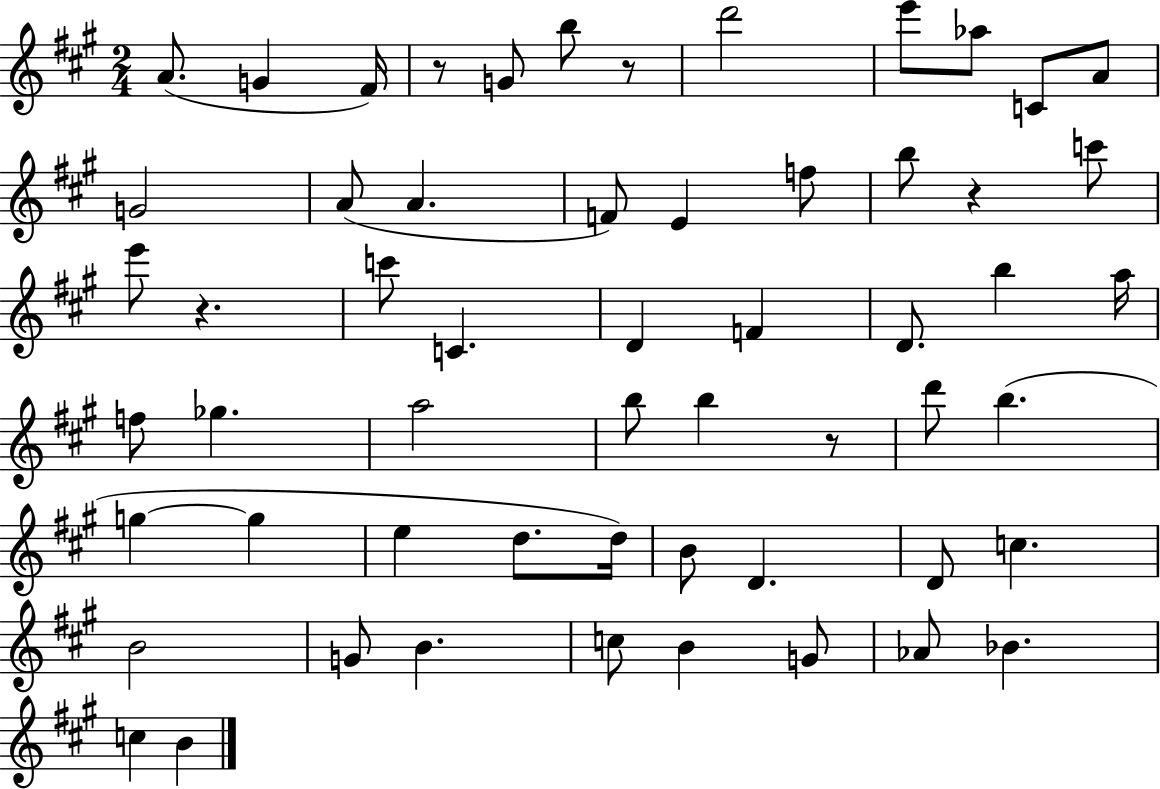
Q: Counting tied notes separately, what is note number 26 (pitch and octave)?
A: A5